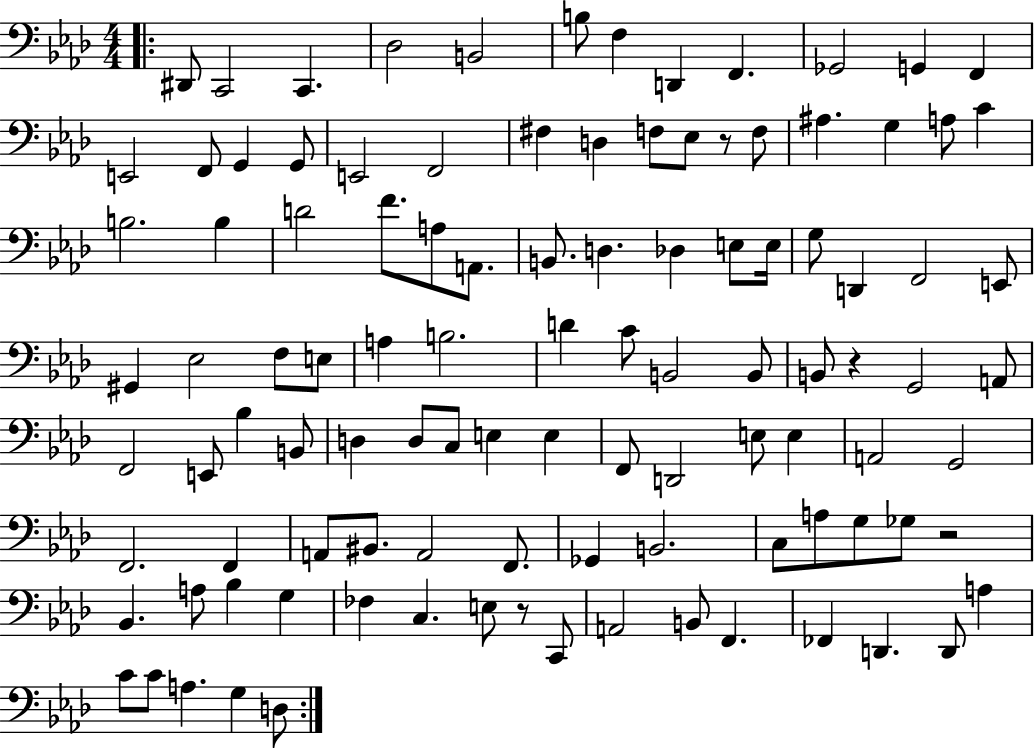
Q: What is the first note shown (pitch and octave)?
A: D#2